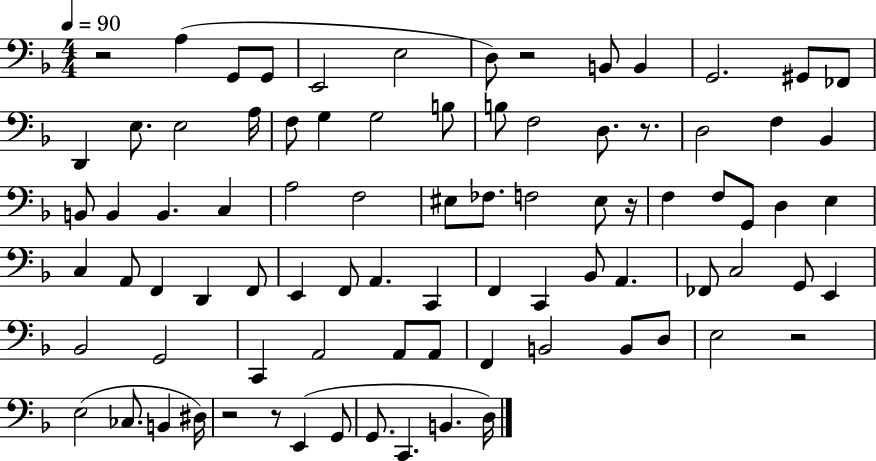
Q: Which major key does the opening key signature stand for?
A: F major